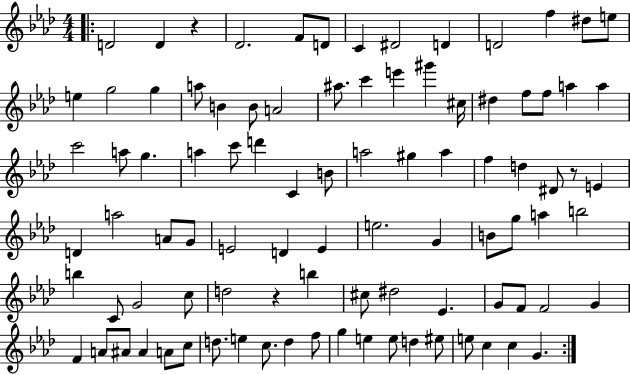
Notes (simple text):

D4/h D4/q R/q Db4/h. F4/e D4/e C4/q D#4/h D4/q D4/h F5/q D#5/e E5/e E5/q G5/h G5/q A5/e B4/q B4/e A4/h A#5/e. C6/q E6/q G#6/q C#5/s D#5/q F5/e F5/e A5/q A5/q C6/h A5/e G5/q. A5/q C6/e D6/q C4/q B4/e A5/h G#5/q A5/q F5/q D5/q D#4/e R/e E4/q D4/q A5/h A4/e G4/e E4/h D4/q E4/q E5/h. G4/q B4/e G5/e A5/q B5/h B5/q C4/e G4/h C5/e D5/h R/q B5/q C#5/e D#5/h Eb4/q. G4/e F4/e F4/h G4/q F4/q A4/e A#4/e A#4/q A4/e C5/e D5/e. E5/q C5/e. D5/q F5/e G5/q E5/q E5/e D5/q E#5/e E5/e C5/q C5/q G4/q.